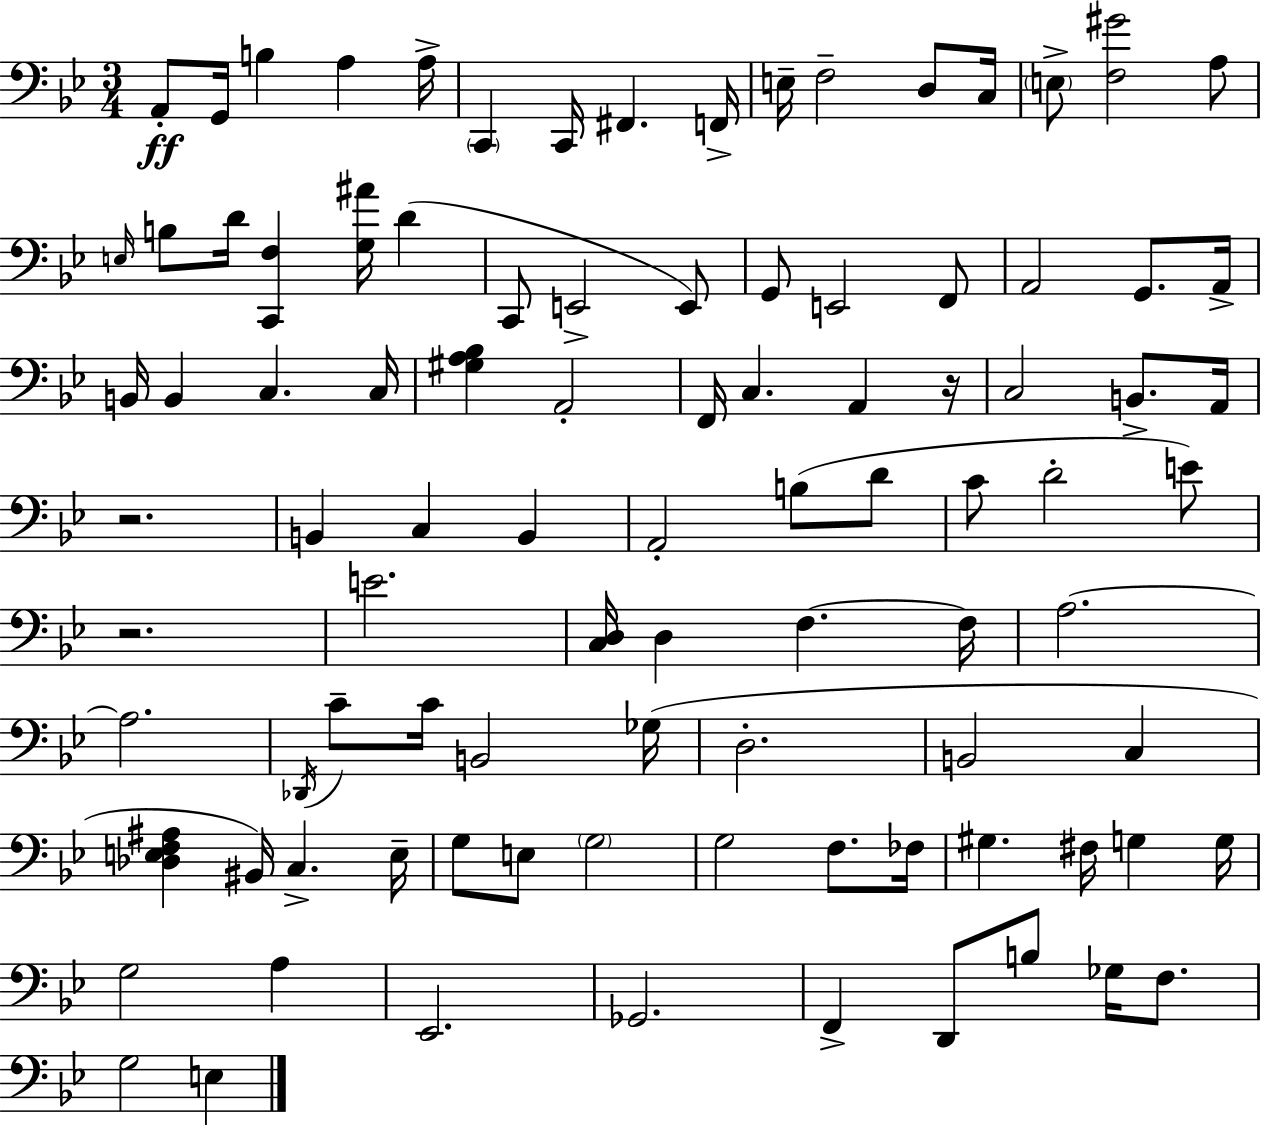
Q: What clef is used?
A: bass